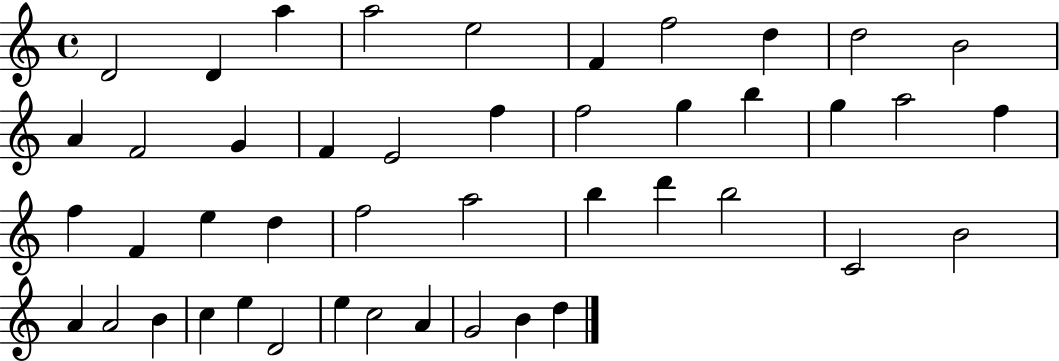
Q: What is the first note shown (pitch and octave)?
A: D4